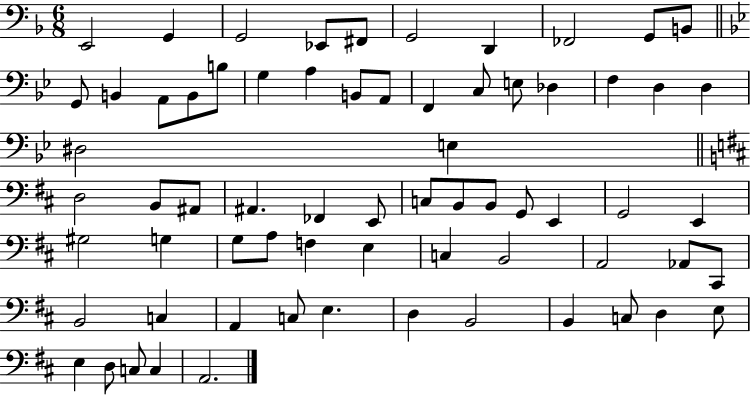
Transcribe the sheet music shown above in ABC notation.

X:1
T:
M:6/8
L:1/8
K:F clef=bass
E,,4 G,,2 | G,,4 _E,, ^F,, | G,,4 D,,2 | _F,,4 G,, =B,, ||
K:Gm clef=bass
G,, =B,,2 A,, =B,, =B, | G,2 A,2 =B,, A,, | F,,2 C, =E, _D,2 | F,2 D,2 D,2 |
^D,4 =E,2 ||
K:D clef=bass
D,4 B,, ^A,, | ^A,,3 _F,,2 E,, | =C, B,, B,, G,, E,,2 | G,,4 E,,2 |
^G,4 =G,2 | G, A, =F,2 E,2 | =C,2 B,,4 | A,,4 _A,, C,, |
B,,4 =C,2 | A,,2 =C, E,3 | D,2 B,,4 | B,,2 =C, D,2 E, |
E,2 D, =C, =C,2 | A,,6 |]